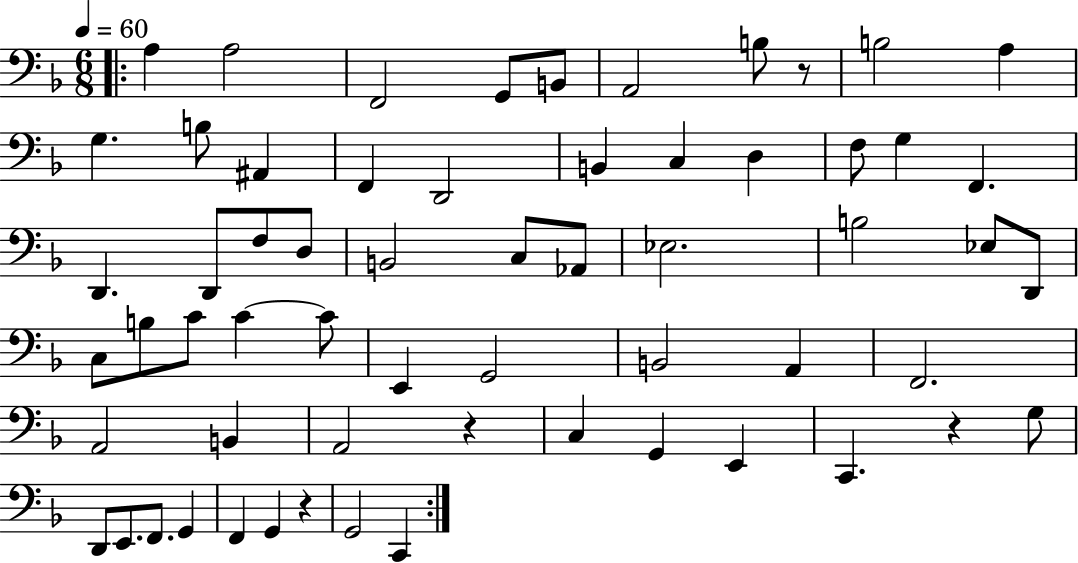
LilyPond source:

{
  \clef bass
  \numericTimeSignature
  \time 6/8
  \key f \major
  \tempo 4 = 60
  \repeat volta 2 { \bar ".|:" a4 a2 | f,2 g,8 b,8 | a,2 b8 r8 | b2 a4 | \break g4. b8 ais,4 | f,4 d,2 | b,4 c4 d4 | f8 g4 f,4. | \break d,4. d,8 f8 d8 | b,2 c8 aes,8 | ees2. | b2 ees8 d,8 | \break c8 b8 c'8 c'4~ c'8 | e,4 g,2 | b,2 a,4 | f,2. | \break a,2 b,4 | a,2 r4 | c4 g,4 e,4 | c,4. r4 g8 | \break d,8 e,8. f,8. g,4 | f,4 g,4 r4 | g,2 c,4 | }
}